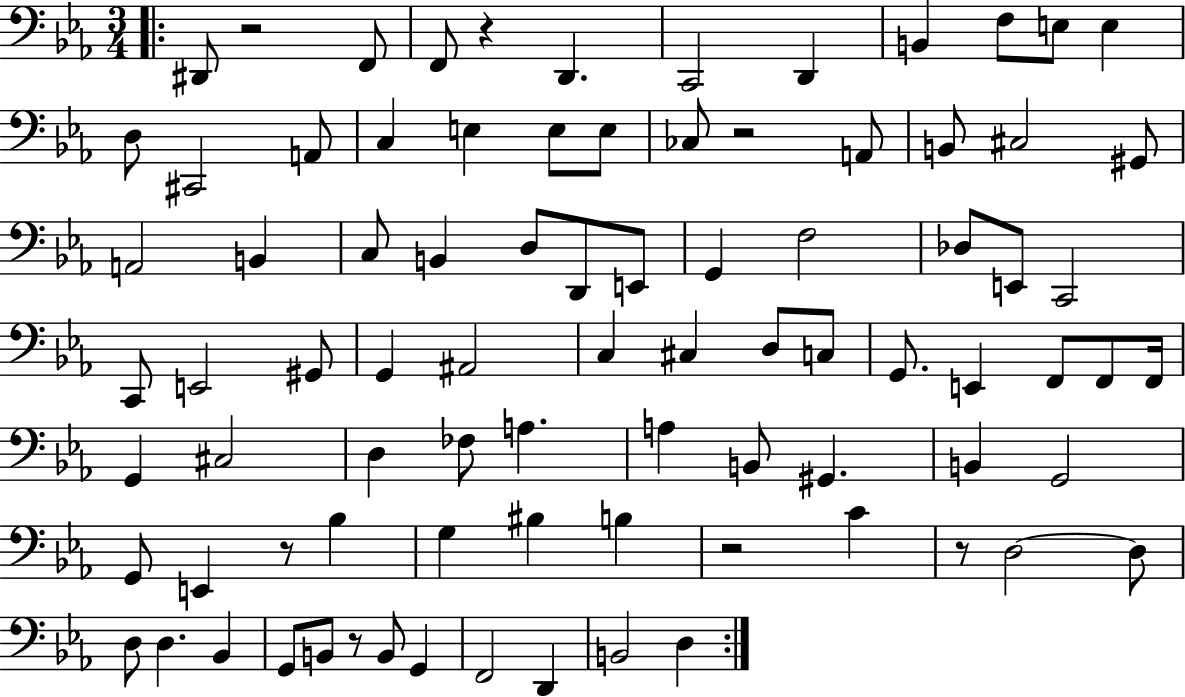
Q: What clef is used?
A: bass